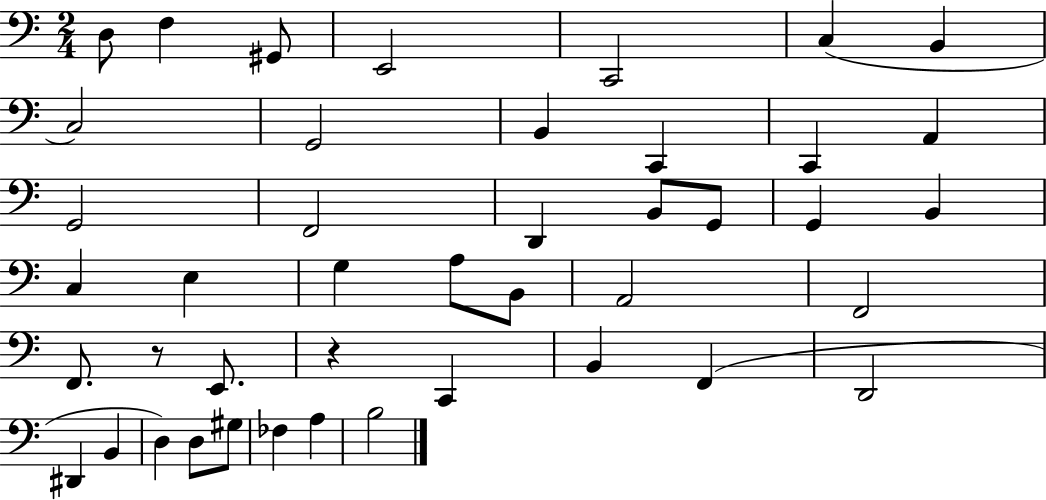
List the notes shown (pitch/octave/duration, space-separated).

D3/e F3/q G#2/e E2/h C2/h C3/q B2/q C3/h G2/h B2/q C2/q C2/q A2/q G2/h F2/h D2/q B2/e G2/e G2/q B2/q C3/q E3/q G3/q A3/e B2/e A2/h F2/h F2/e. R/e E2/e. R/q C2/q B2/q F2/q D2/h D#2/q B2/q D3/q D3/e G#3/e Fb3/q A3/q B3/h